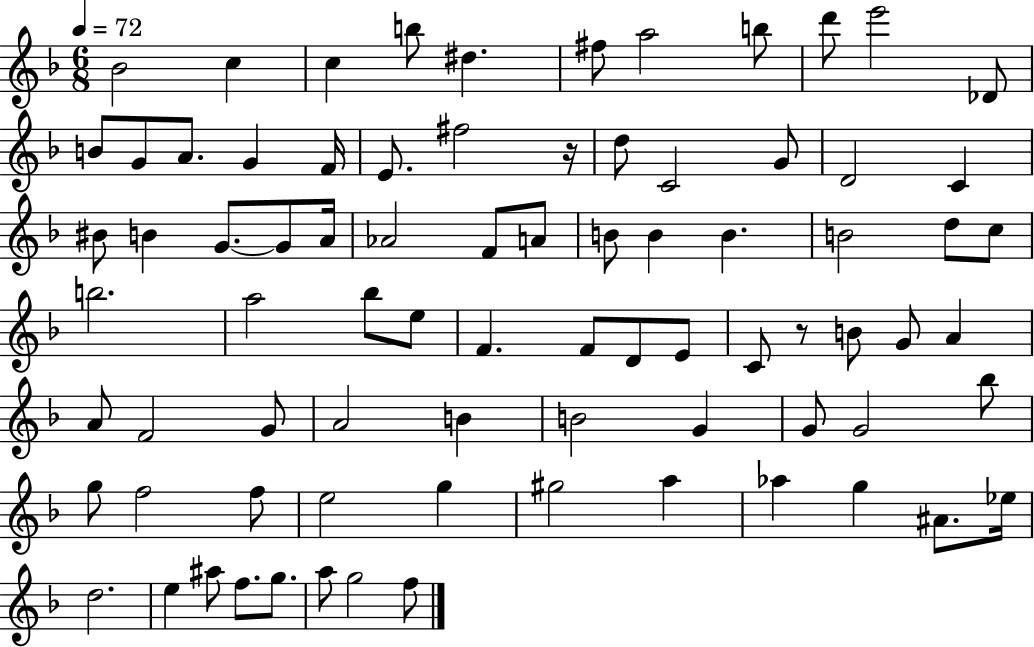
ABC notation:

X:1
T:
M:6/8
L:1/8
Q:1/4=72
K:F
B4 c2 | c2 =b ^d3 | ^f a4 =b | d' e'4 _D |
=B G A3/2 G2 F/2 | E3/2 ^f4 z/2 | d C4 G | D4 C2 |
^B =B2 G3/2- G A/2 | _A4 F =A | =B =B2 =B3 | =B4 d c |
=b6 | a4 b e | F3 F D E | C z =B G A2 |
A F4 G | A4 =B2 | =B4 G2 | G G4 b |
g f4 f | e4 g2 | ^g4 a2 | _a2 g2 ^A3/2 _e/2 |
d6 | e2 ^a f3/2 g3/2 | a g4 f |]